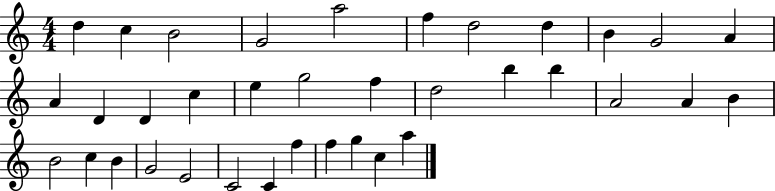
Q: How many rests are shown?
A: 0